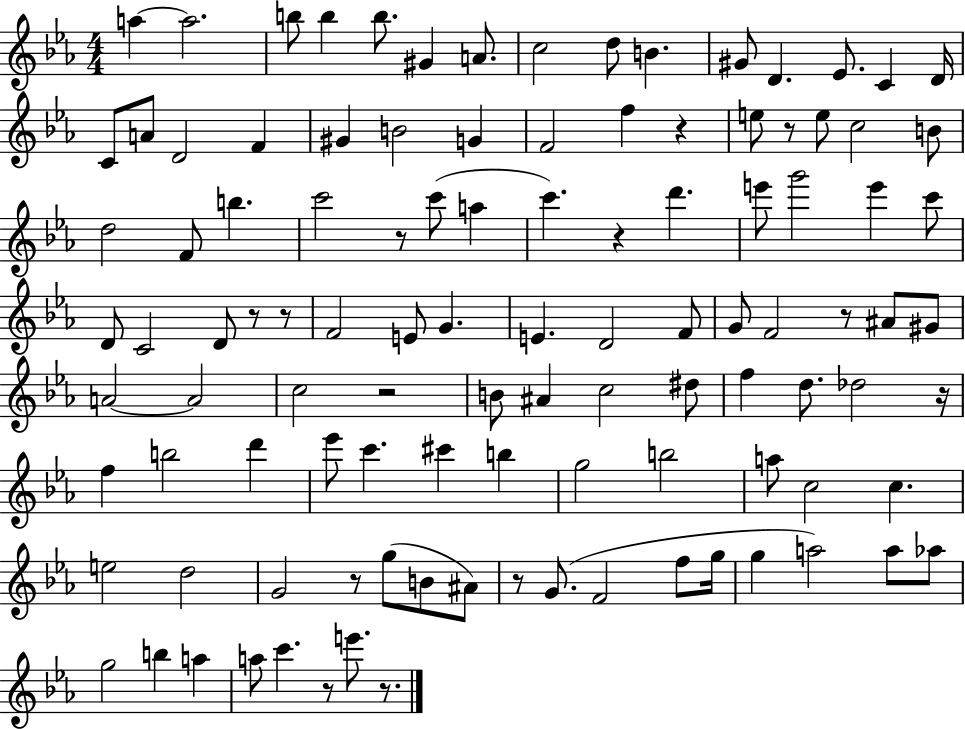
X:1
T:
M:4/4
L:1/8
K:Eb
=a2- =a6 | =b =b2 =b3/2 ^G2 =A3/2 | c4 d =B3 | ^G D3 E3/2 C2 D/2 |
C =A D4 F2 | ^G2 =B4 =G2 | F4 f2 z2 | =e z =e c4 =B |
d4 F =b3 | c'4 z (c' =a2 | c'3) z2 d'3 | =e' g'4 =e'2 c' |
D C4 D z z | F4 =E G3 | =E3 D4 F | G F4 z ^A ^G |
=A4- =A4 | c4 z4 | =B ^A2 c4 ^d | f2 d3/2 _d4 z/2 |
f2 =b4 d'2 | e' c'3 ^c'2 =b2 | g4 =b4 | =a c4 c3 |
=e4 d4 | G4 z (g =B ^A) | z (G3/2 F4 f g/2 | g2 =a4) =a _a |
g4 =b2 =a2 | =a c'3 z =e'3/2 z3/2 |]